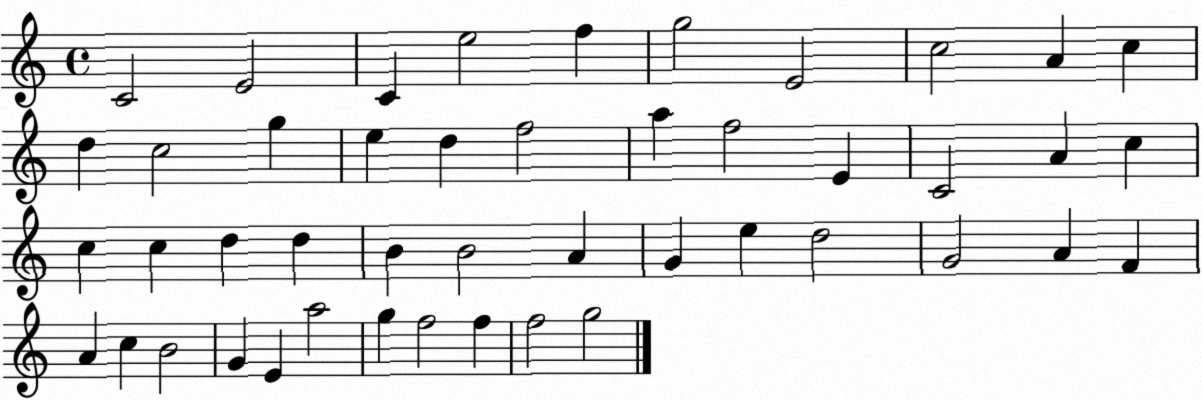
X:1
T:
M:C
L:1/8
K:C
C4 E4 | C2 e4 f2 | g4 E4 | c4 A2 c2 |
d2 c4 g2 | e2 d2 f4 | a2 f4 E2 | C4 A2 c2 |
c2 c2 d2 d2 | B2 B4 A2 | G2 e2 d4 | G4 A2 F2 |
A2 c2 B4 | G2 E2 a4 | g2 f4 f2 | f4 g4 |]